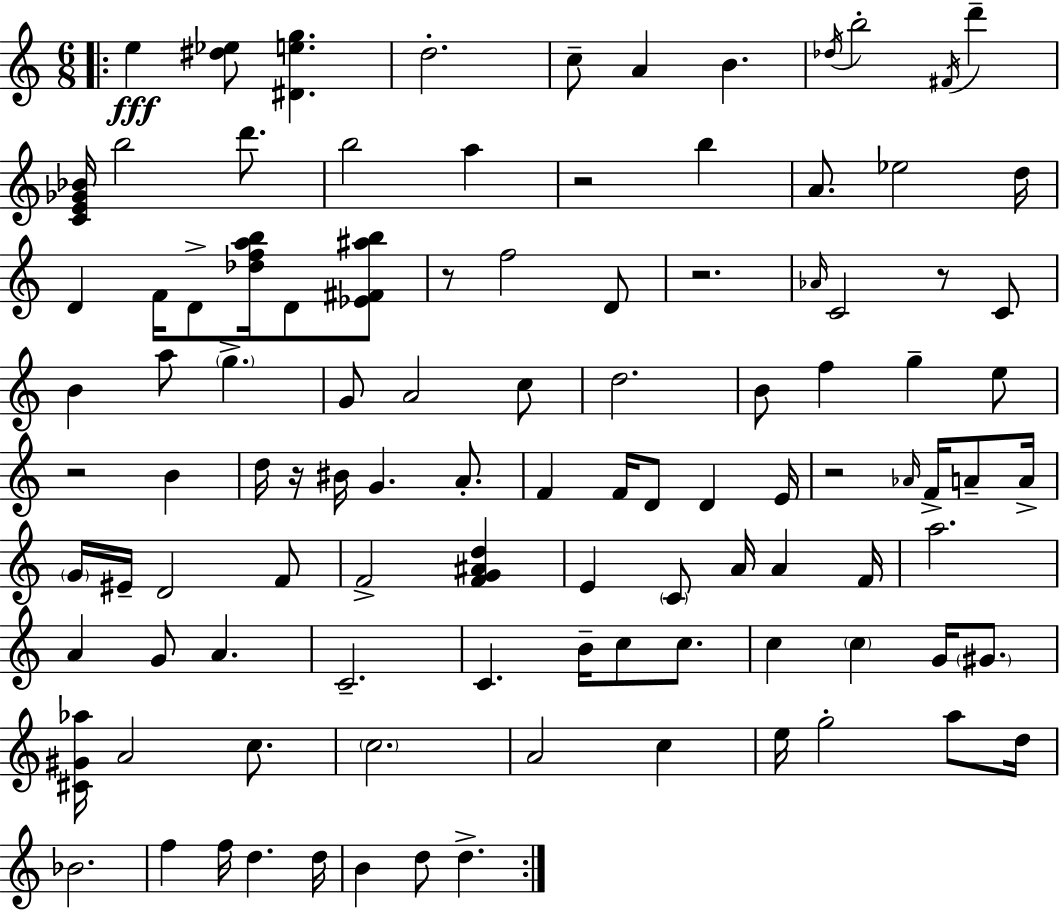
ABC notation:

X:1
T:
M:6/8
L:1/8
K:C
|: !fff!e2 [^d_e] [^D=eg]3 | .d6 | !tenuto!c A2 B3 | {/_d/2} .b4 {/^F/2} !tenuto!=d'2 |
[CE_G_B]/2 =b4 d'3/2 | b4 a2 | z4 b2 | A3/2 _e4 d/2 |
D2 F/2 !accent!D [_dfab]/2 =D [_E^F^ab] | z f4 D | z6 | {_A/2} C4 z C |
B2 a !accent!g3 | G A4 c | d6 | B f2 !tenuto!g2 e |
z4 B2 | d/2 z/2 ^B/2 G3 .A3/2 | F2 F/2 D D2 E/2 | z4 {_A/2} !accent!F/2 !tenuto!=A !accent!=A/2 |
G/2 !tenuto!^E/2 D4 F | !accent!F4 [FG^Ad]2 | E2 C A/2 A2 F/2 | a6 |
A2 G A3 | !tenuto!C6 | C3 !tenuto!B/2 c c3/2 | c2 c2 G/2 ^G3/2 |
[^C^G_a]/2 =A4 =c3/2 | c6 | A4 c2 | e/2 .g4 a d/2 |
_B6 | f2 f/2 d3 d/2 | B2 d !accent!d3 :|